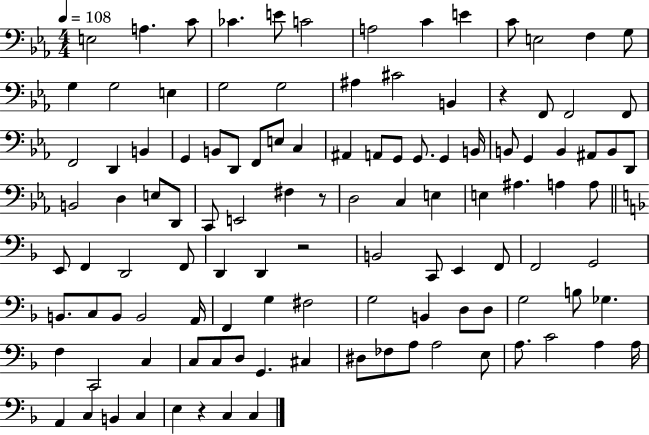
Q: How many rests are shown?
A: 4